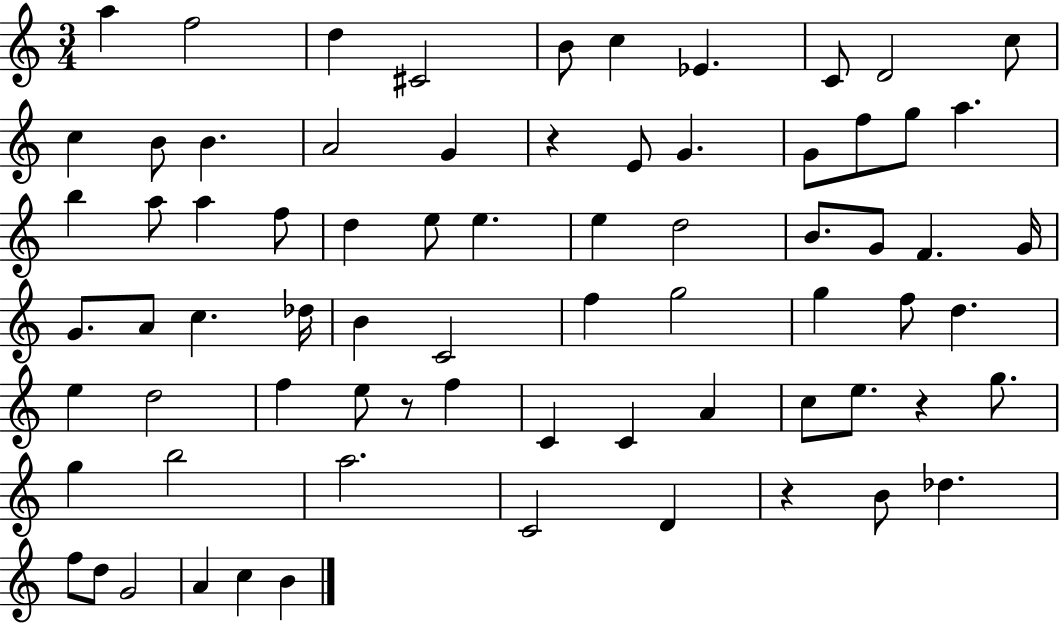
X:1
T:
M:3/4
L:1/8
K:C
a2 f4 | d2 ^C4 | B c2 _E3 | C D4 c |
c2 B B3 | A4 G2 | z2 E G3 | G f g a3 |
b2 a a2 f | d2 e e3 | e2 d4 | B3/2 G F3 G/2 |
G3/2 A c3 _d/2 | B2 C4 | f2 g4 | g2 f d3 |
e2 d4 | f2 e z f2 | C2 C2 A2 | c e3/2 z2 g3/2 |
g2 b4 | a6 | C4 D2 | z2 B _d3 |
f d G4 | A2 c2 B2 |]